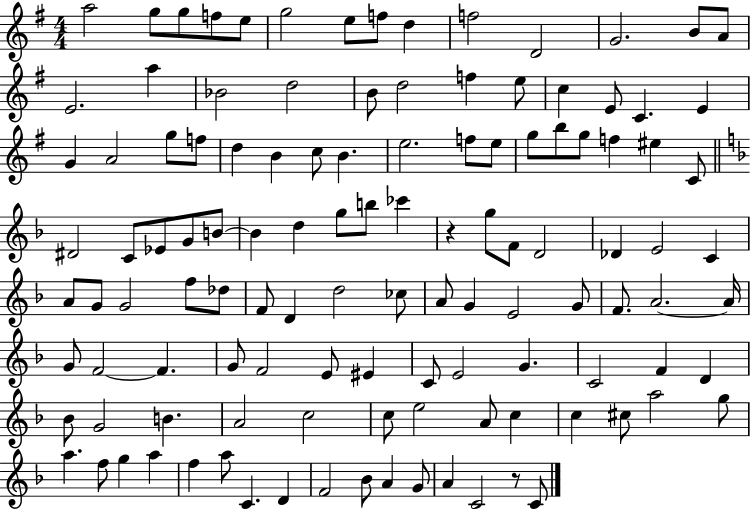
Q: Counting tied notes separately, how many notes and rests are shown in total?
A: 118